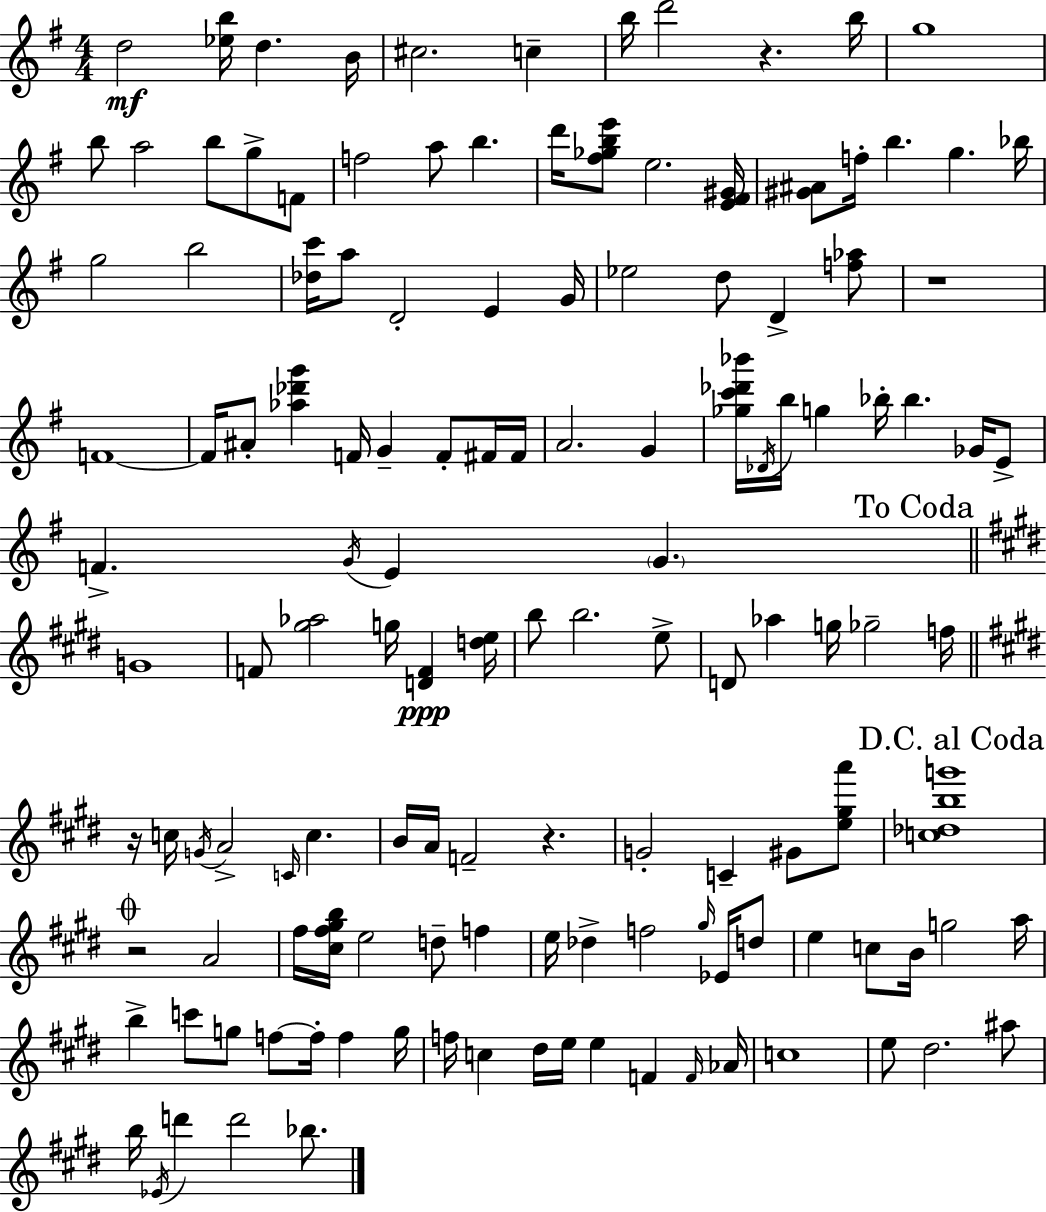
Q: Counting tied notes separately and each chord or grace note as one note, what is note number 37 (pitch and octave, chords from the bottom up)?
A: D4